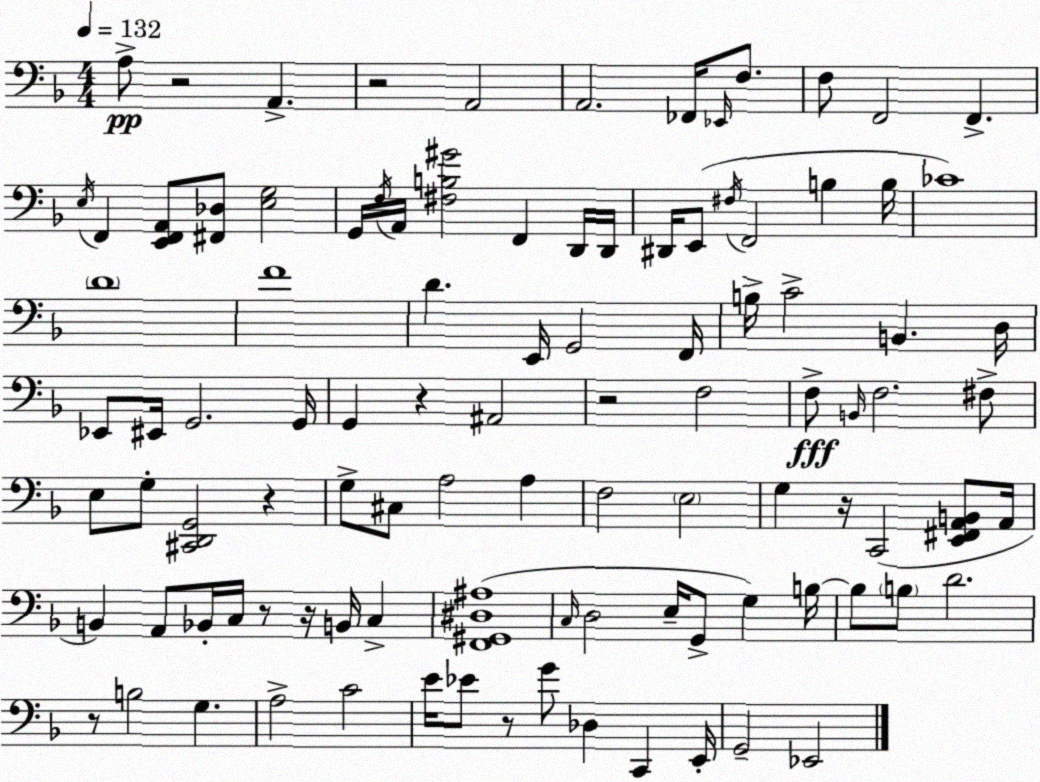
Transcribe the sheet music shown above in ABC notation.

X:1
T:
M:4/4
L:1/8
Q:1/4=132
K:Dm clef=bass
!pp!!accent!A, z4 !accent!A,,3 | z4 A,,4 | A,,6 _F,,/2 {_E,,/2} =F,3/2 | F, F,,4 !accent!F,,3 |
{/E,/2} F,,2 [E,,F,,A,,] [^F,,_D,] [E,G,]4 | G,,/2 {/F,/2} A,,/2 [^F,=B,^G]4 =F,,2 D,,/2 D,,/2 | ^D,,/2 (E,, {/^F,/2} =F,,4 =B,2 =B,/2 | _C8) |
D8 | F8 | D3 E,,/2 G,,4 F,,/2 | !accent!=B,/2 !accent!C4 =B,,3 D,/2 |
_E,, ^E,,/2 G,,6 G,,/2 | G,,2 z2 ^A,,4 | z4 F,4 | !fff!!accent!F, {=B,,/2} F,6 !accent!^F, |
E, .G, [^C,,D,,G,,]4 z2 | !accent!G, ^C, A,4 A,2 | F,4 E,4 | G,2 z/2 (C,,4 [E,,^F,,A,,=B,,] A,,/2 |
=B,,2) A,, ._B,,/2 C,/2 z z/2 =B,,/2 !accent!C,2 | ([F,,^G,,^D,^A,]8 | {C,/2} D,4 !tenuto!E,/2 !accent!G,, G,2) =B,/2- | =B, =B, D6 |
z =B,4 G,3 | !accent!A,4 C4 | E/2 _E z G _D,2 C,,2 .=E,,/2 | !tenuto!G,,4 _E,,4 |]